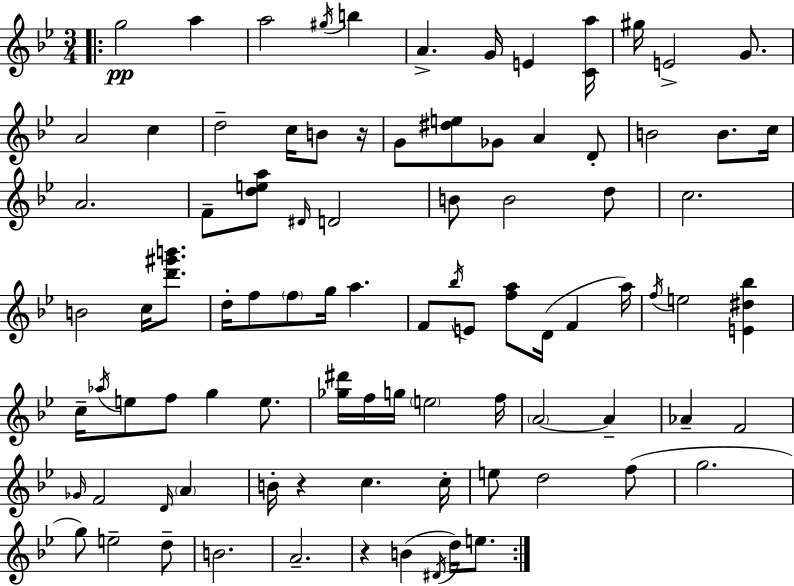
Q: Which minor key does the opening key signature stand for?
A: G minor